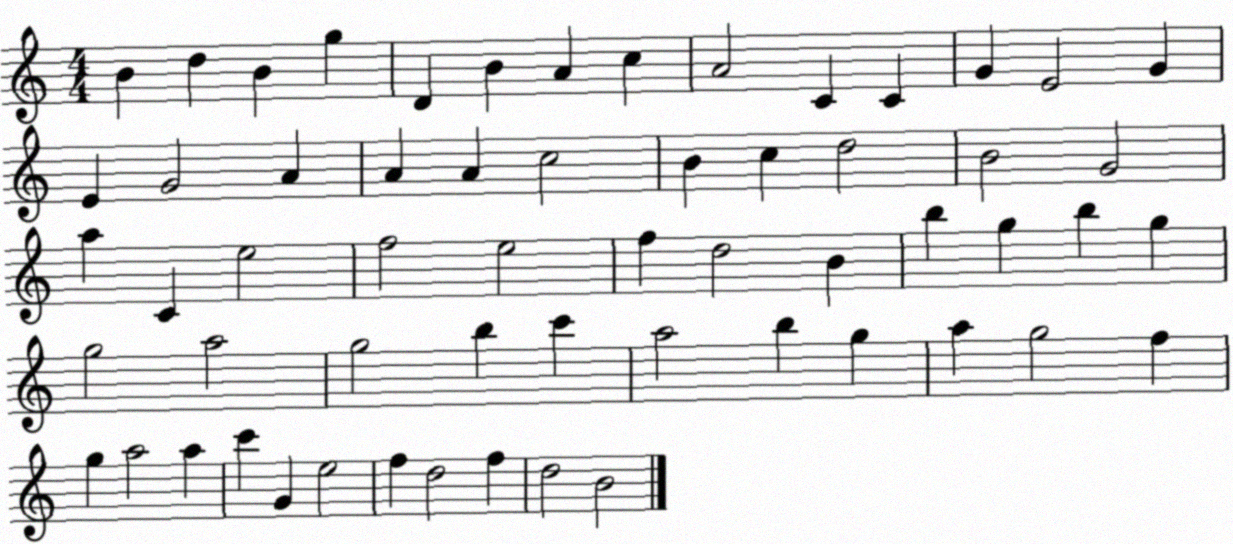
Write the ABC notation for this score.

X:1
T:
M:4/4
L:1/8
K:C
B2 d2 B2 g2 | D2 B2 A2 c2 | A4 C2 C2 | G2 E4 G2 |
E2 G4 A2 | A2 A2 c4 | B2 c2 d4 | B4 G4 |
a2 C2 e4 | f4 e4 | f2 d4 B2 | b2 g2 b2 g2 |
g4 a4 | g4 b2 c'2 | a4 b2 g2 | a2 g4 f2 |
g2 a4 a2 | c'2 G2 e4 | f2 d4 f2 | d4 B4 |]